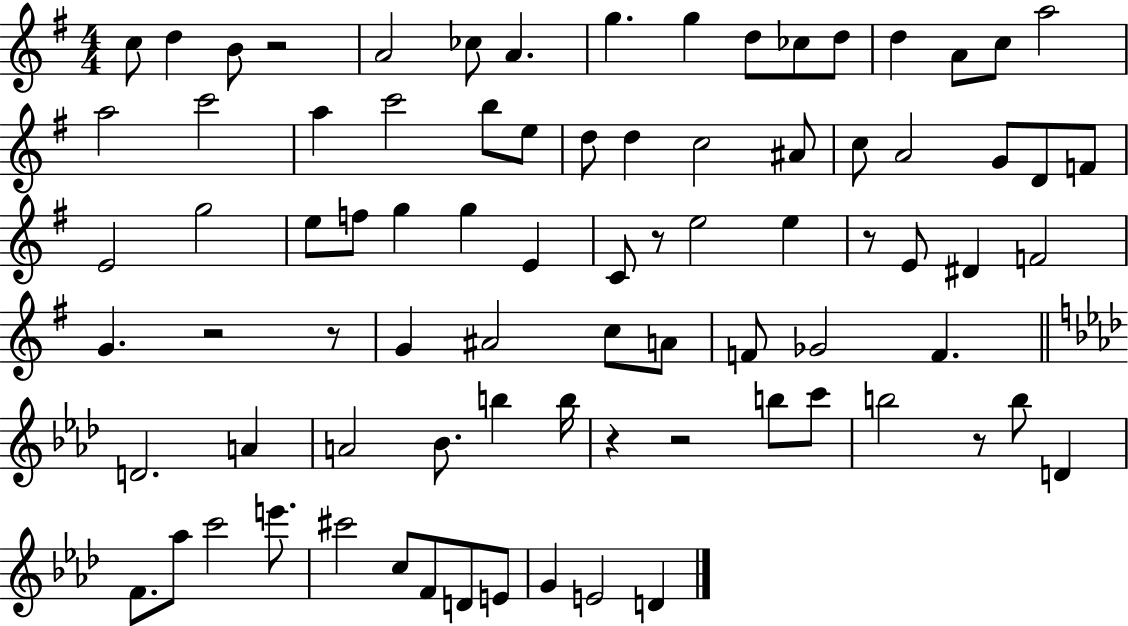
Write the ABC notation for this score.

X:1
T:
M:4/4
L:1/8
K:G
c d2 B z4 | A4 _c A3 | g3 g2 d _c d | d2 A c a4 |
a4 c'4 | a2 c'4 b e | d d2 c4 ^A | c A4 G D =F |
E4 g4 | e =f g2 g2 E2 | C z e4 e2 | z E ^D2 =F4 |
G3 z4 z | G2 ^A4 c =A | =F _G4 =F3 ||
K:Fm
=D6 =A2 | =A4 B3/2 =b2 =b/2 | z2 z4 =b c' | =b4 z =b =D2 |
F3/2 a c'4 =e'3/2 | ^c'4 =c F =D =E | G2 =E4 =D2 |]